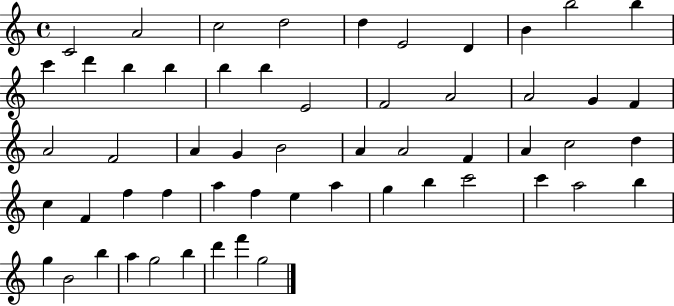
C4/h A4/h C5/h D5/h D5/q E4/h D4/q B4/q B5/h B5/q C6/q D6/q B5/q B5/q B5/q B5/q E4/h F4/h A4/h A4/h G4/q F4/q A4/h F4/h A4/q G4/q B4/h A4/q A4/h F4/q A4/q C5/h D5/q C5/q F4/q F5/q F5/q A5/q F5/q E5/q A5/q G5/q B5/q C6/h C6/q A5/h B5/q G5/q B4/h B5/q A5/q G5/h B5/q D6/q F6/q G5/h